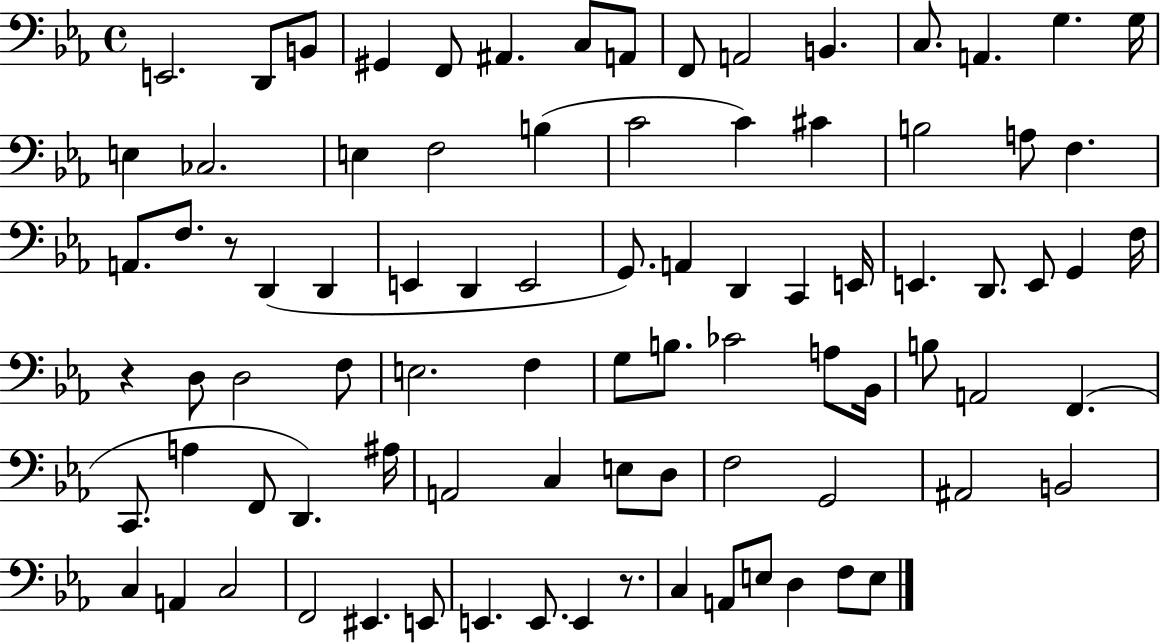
E2/h. D2/e B2/e G#2/q F2/e A#2/q. C3/e A2/e F2/e A2/h B2/q. C3/e. A2/q. G3/q. G3/s E3/q Cb3/h. E3/q F3/h B3/q C4/h C4/q C#4/q B3/h A3/e F3/q. A2/e. F3/e. R/e D2/q D2/q E2/q D2/q E2/h G2/e. A2/q D2/q C2/q E2/s E2/q. D2/e. E2/e G2/q F3/s R/q D3/e D3/h F3/e E3/h. F3/q G3/e B3/e. Cb4/h A3/e Bb2/s B3/e A2/h F2/q. C2/e. A3/q F2/e D2/q. A#3/s A2/h C3/q E3/e D3/e F3/h G2/h A#2/h B2/h C3/q A2/q C3/h F2/h E#2/q. E2/e E2/q. E2/e. E2/q R/e. C3/q A2/e E3/e D3/q F3/e E3/e